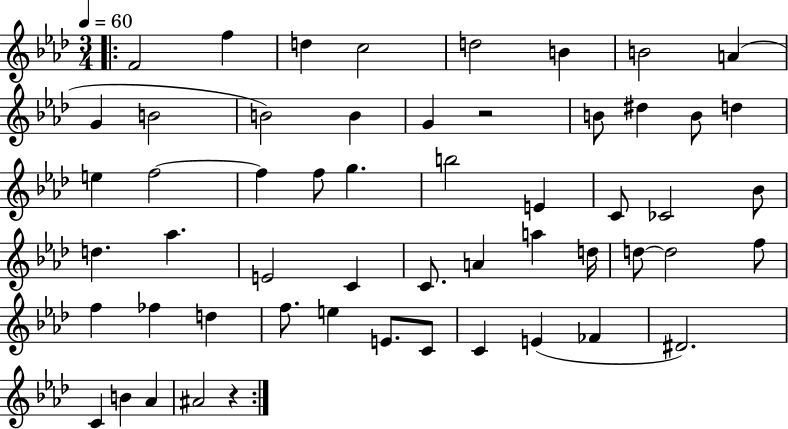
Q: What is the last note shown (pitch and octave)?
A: A#4